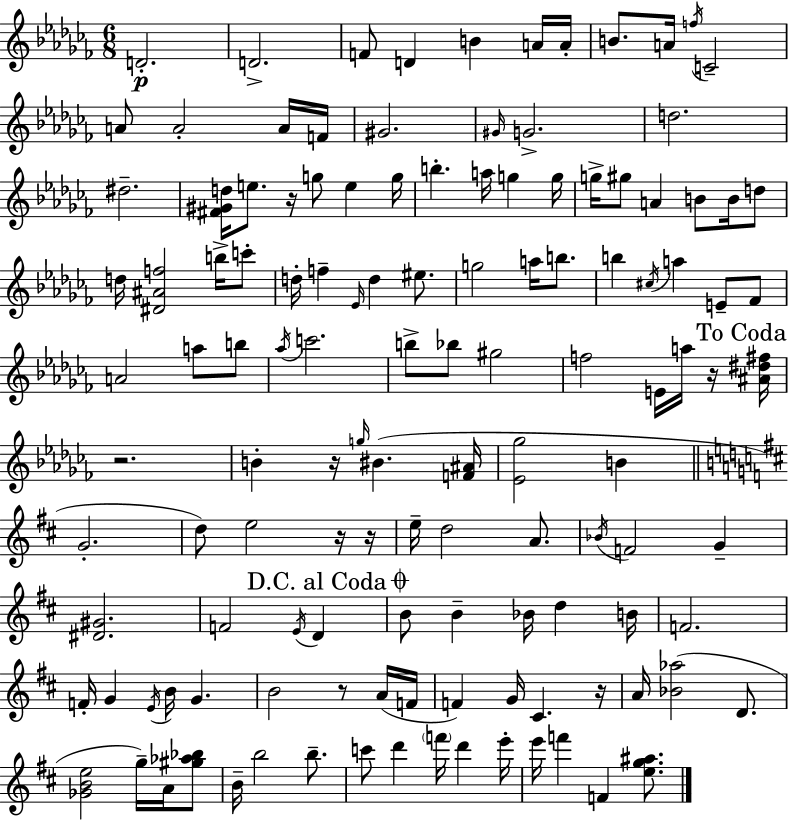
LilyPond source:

{
  \clef treble
  \numericTimeSignature
  \time 6/8
  \key aes \minor
  d'2.-.\p | d'2.-> | f'8 d'4 b'4 a'16 a'16-. | b'8. a'16 \acciaccatura { f''16 } c'2-- | \break a'8 a'2-. a'16 f'16 | gis'2. | \grace { gis'16 } g'2.-> | d''2. | \break dis''2.-- | <fis' gis' d''>16 e''8. r16 g''8 e''4 g''16 | b''4.-. a''16 g''4 g''16 | g''16-> gis''8 a'4 b'8 b'16 d''8 | \break d''16 <dis' ais' f''>2 b''16-> c'''8-. | d''16-. f''4-- \grace { ees'16 } d''4 eis''8. | g''2 a''16 b''8. | b''4 \acciaccatura { cis''16 } a''4 e'8-- fes'8 | \break a'2 a''8 b''8 | \acciaccatura { aes''16 } c'''2. | b''8-> bes''8 gis''2 | f''2 e'16 a''16 r16 <ais' dis'' fis''>16 | \break \once \override Score.RehearsalMark.break-visibility = #begin-of-line-invisible \once \override Score.RehearsalMark.self-alignment-X = #RIGHT \mark "To Coda" r2. | b'4-. r16 \grace { g''16 } bis'4.( <f' ais'>16 | <ees' ges''>2 b'4 | \bar "||" \break \key b \minor g'2.-. | d''8) e''2 r16 r16 | e''16-- d''2 a'8. | \acciaccatura { bes'16 } f'2 g'4-- | \break <dis' gis'>2. | f'2 \acciaccatura { e'16 } d'4 | \once \override Score.RehearsalMark.break-visibility = #begin-of-line-invisible \once \override Score.RehearsalMark.self-alignment-X = #RIGHT \mark "D.C. al Coda" <>^\markup { \musicglyph "scripts.coda" } b'8 b'4-- bes'16 d''4 b'16 | f'2. | \break f'16-. g'4 \acciaccatura { e'16 } b'16 g'4. | b'2 r8 a'16( f'16 | f'4) g'16 cis'4. r16 | a'16 <bes' aes''>2( d'8. | \break <ges' b' e''>2 g''16--) a'16 <gis'' aes'' bes''>8 | b'16-- b''2 b''8.-- | c'''8 d'''4 \parenthesize f'''16 d'''4 e'''16-. | e'''16 f'''4 f'4 <e'' g'' ais''>8. | \break \bar "|."
}